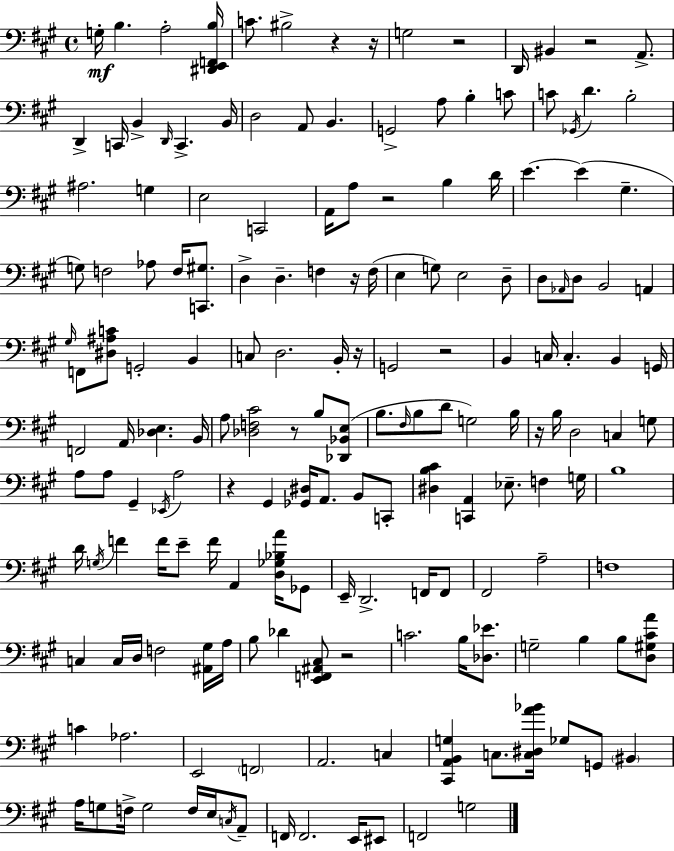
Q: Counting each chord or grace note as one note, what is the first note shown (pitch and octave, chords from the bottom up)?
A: G3